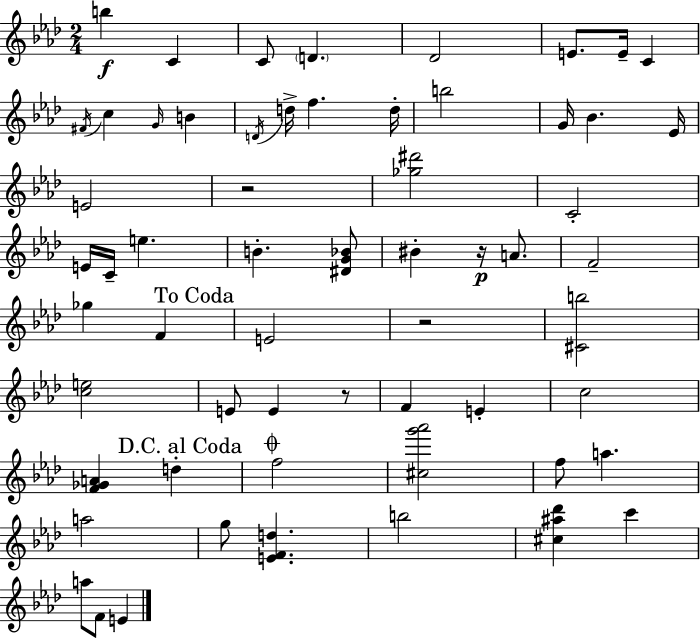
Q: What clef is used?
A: treble